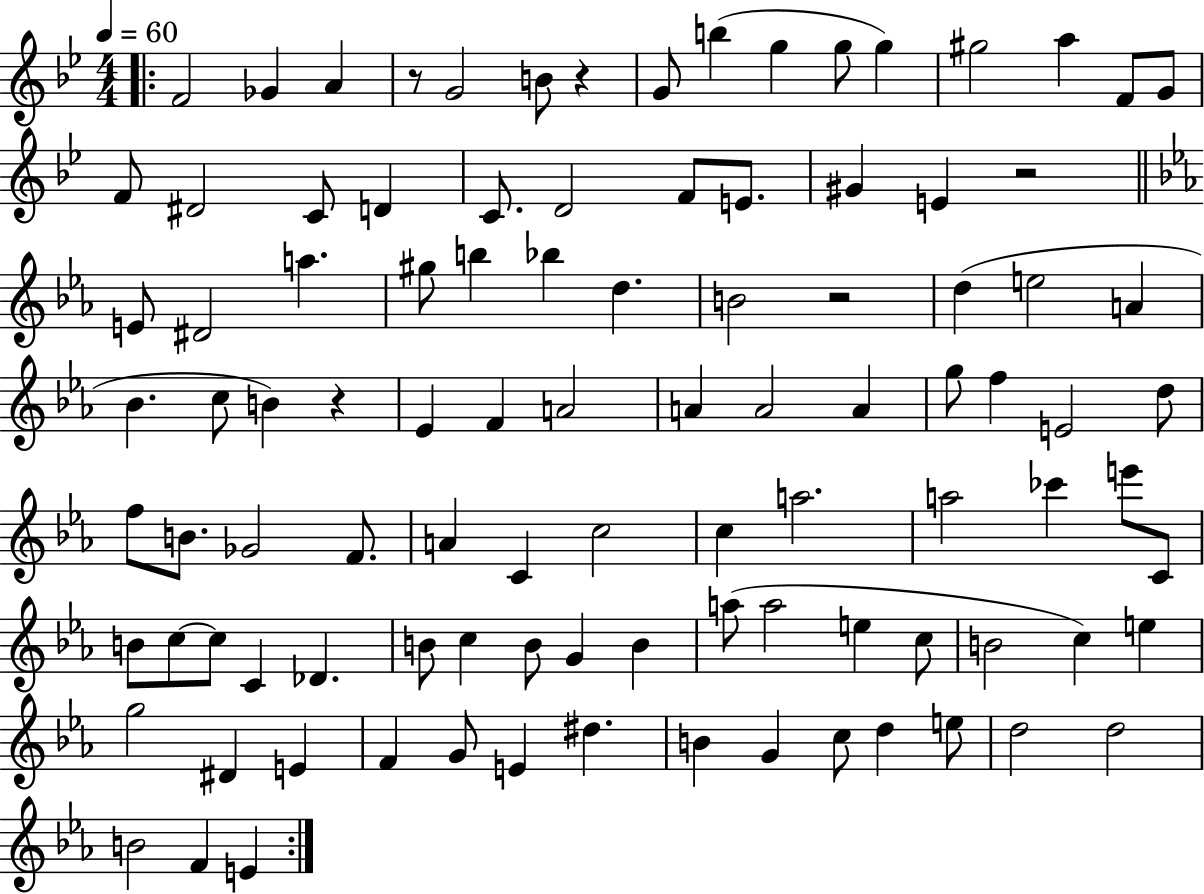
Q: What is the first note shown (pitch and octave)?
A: F4